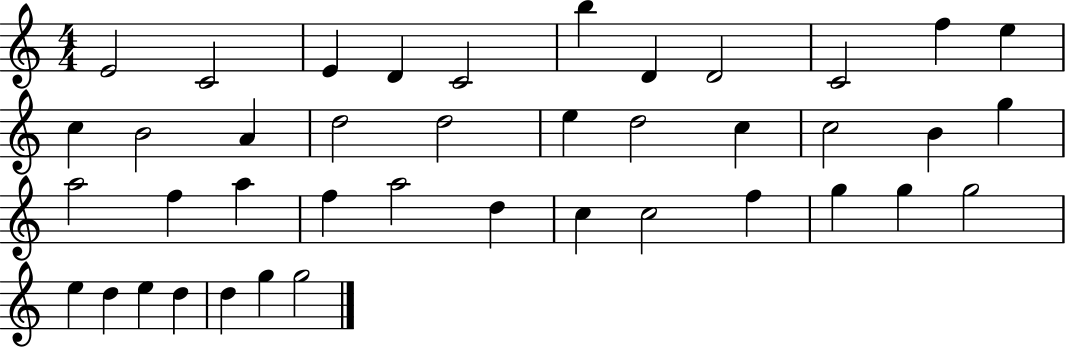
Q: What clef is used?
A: treble